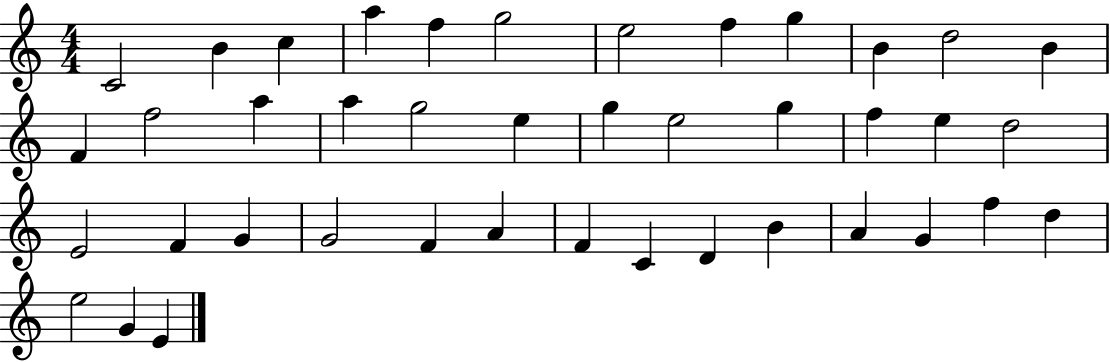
X:1
T:
M:4/4
L:1/8
K:C
C4 B2 c2 | a2 f2 g4 | e4 f2 g2 | B2 d4 B2 |
F2 f4 a2 | a2 g4 e2 | g2 e4 g2 | f2 e2 d4 |
E4 F2 G2 | G4 F2 A2 | F2 C2 D2 B2 | A2 G2 f2 d2 |
e4 G2 E2 |]